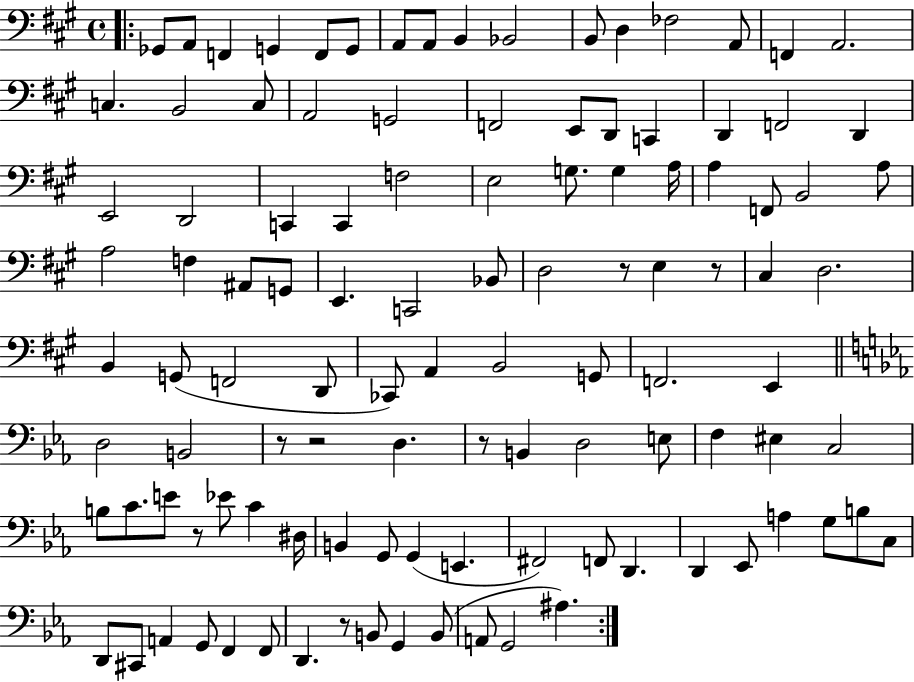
{
  \clef bass
  \time 4/4
  \defaultTimeSignature
  \key a \major
  \repeat volta 2 { \bar ".|:" ges,8 a,8 f,4 g,4 f,8 g,8 | a,8 a,8 b,4 bes,2 | b,8 d4 fes2 a,8 | f,4 a,2. | \break c4. b,2 c8 | a,2 g,2 | f,2 e,8 d,8 c,4 | d,4 f,2 d,4 | \break e,2 d,2 | c,4 c,4 f2 | e2 g8. g4 a16 | a4 f,8 b,2 a8 | \break a2 f4 ais,8 g,8 | e,4. c,2 bes,8 | d2 r8 e4 r8 | cis4 d2. | \break b,4 g,8( f,2 d,8 | ces,8) a,4 b,2 g,8 | f,2. e,4 | \bar "||" \break \key ees \major d2 b,2 | r8 r2 d4. | r8 b,4 d2 e8 | f4 eis4 c2 | \break b8 c'8. e'8 r8 ees'8 c'4 dis16 | b,4 g,8 g,4( e,4. | fis,2) f,8 d,4. | d,4 ees,8 a4 g8 b8 c8 | \break d,8 cis,8 a,4 g,8 f,4 f,8 | d,4. r8 b,8 g,4 b,8( | a,8 g,2 ais4.) | }
}